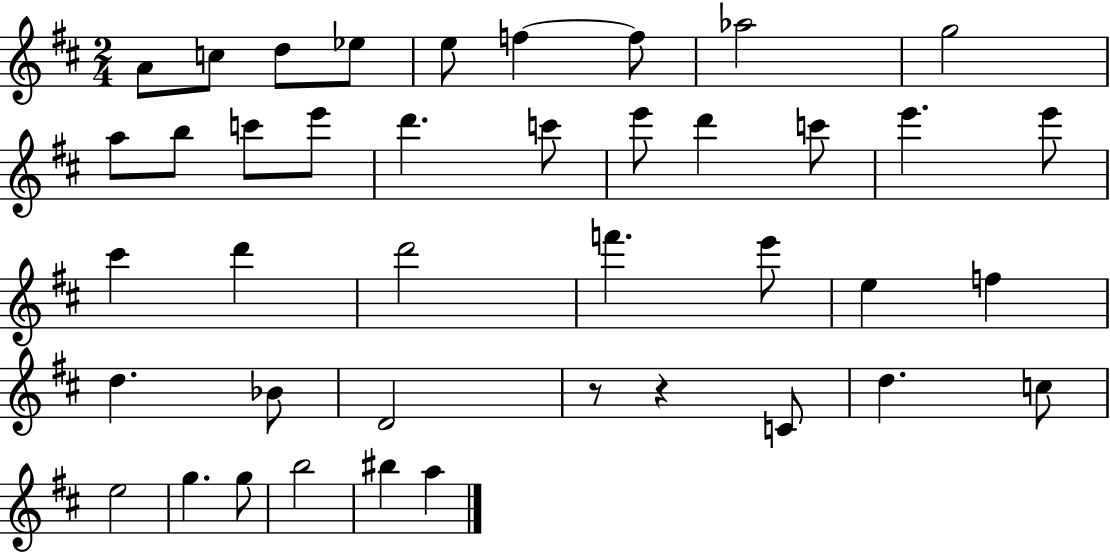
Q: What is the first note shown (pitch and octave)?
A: A4